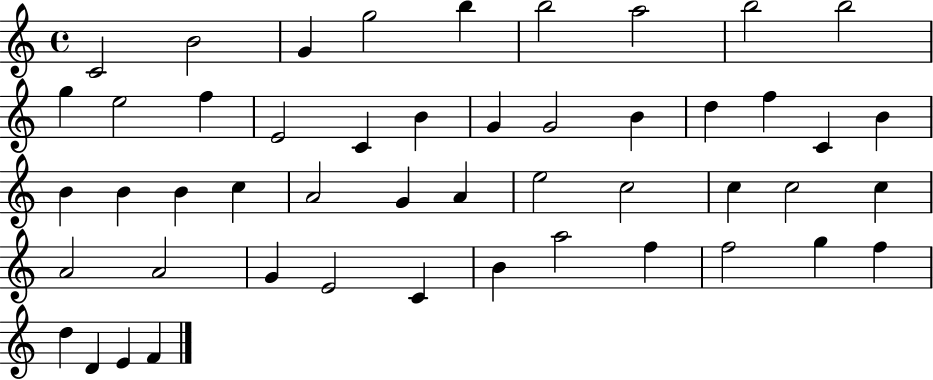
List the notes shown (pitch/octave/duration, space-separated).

C4/h B4/h G4/q G5/h B5/q B5/h A5/h B5/h B5/h G5/q E5/h F5/q E4/h C4/q B4/q G4/q G4/h B4/q D5/q F5/q C4/q B4/q B4/q B4/q B4/q C5/q A4/h G4/q A4/q E5/h C5/h C5/q C5/h C5/q A4/h A4/h G4/q E4/h C4/q B4/q A5/h F5/q F5/h G5/q F5/q D5/q D4/q E4/q F4/q